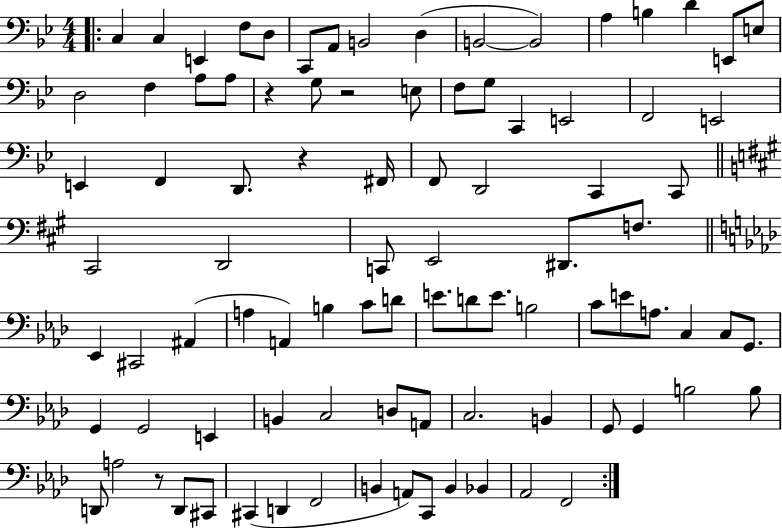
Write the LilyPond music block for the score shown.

{
  \clef bass
  \numericTimeSignature
  \time 4/4
  \key bes \major
  \repeat volta 2 { \bar ".|:" c4 c4 e,4 f8 d8 | c,8 a,8 b,2 d4( | b,2~ b,2) | a4 b4 d'4 e,8 e8 | \break d2 f4 a8 a8 | r4 g8 r2 e8 | f8 g8 c,4 e,2 | f,2 e,2 | \break e,4 f,4 d,8. r4 fis,16 | f,8 d,2 c,4 c,8 | \bar "||" \break \key a \major cis,2 d,2 | c,8 e,2 dis,8. f8. | \bar "||" \break \key aes \major ees,4 cis,2 ais,4( | a4 a,4) b4 c'8 d'8 | e'8. d'8 e'8. b2 | c'8 e'8 a8. c4 c8 g,8. | \break g,4 g,2 e,4 | b,4 c2 d8 a,8 | c2. b,4 | g,8 g,4 b2 b8 | \break d,8 a2 r8 d,8 cis,8 | cis,4( d,4 f,2 | b,4 a,8) c,8 b,4 bes,4 | aes,2 f,2 | \break }
}